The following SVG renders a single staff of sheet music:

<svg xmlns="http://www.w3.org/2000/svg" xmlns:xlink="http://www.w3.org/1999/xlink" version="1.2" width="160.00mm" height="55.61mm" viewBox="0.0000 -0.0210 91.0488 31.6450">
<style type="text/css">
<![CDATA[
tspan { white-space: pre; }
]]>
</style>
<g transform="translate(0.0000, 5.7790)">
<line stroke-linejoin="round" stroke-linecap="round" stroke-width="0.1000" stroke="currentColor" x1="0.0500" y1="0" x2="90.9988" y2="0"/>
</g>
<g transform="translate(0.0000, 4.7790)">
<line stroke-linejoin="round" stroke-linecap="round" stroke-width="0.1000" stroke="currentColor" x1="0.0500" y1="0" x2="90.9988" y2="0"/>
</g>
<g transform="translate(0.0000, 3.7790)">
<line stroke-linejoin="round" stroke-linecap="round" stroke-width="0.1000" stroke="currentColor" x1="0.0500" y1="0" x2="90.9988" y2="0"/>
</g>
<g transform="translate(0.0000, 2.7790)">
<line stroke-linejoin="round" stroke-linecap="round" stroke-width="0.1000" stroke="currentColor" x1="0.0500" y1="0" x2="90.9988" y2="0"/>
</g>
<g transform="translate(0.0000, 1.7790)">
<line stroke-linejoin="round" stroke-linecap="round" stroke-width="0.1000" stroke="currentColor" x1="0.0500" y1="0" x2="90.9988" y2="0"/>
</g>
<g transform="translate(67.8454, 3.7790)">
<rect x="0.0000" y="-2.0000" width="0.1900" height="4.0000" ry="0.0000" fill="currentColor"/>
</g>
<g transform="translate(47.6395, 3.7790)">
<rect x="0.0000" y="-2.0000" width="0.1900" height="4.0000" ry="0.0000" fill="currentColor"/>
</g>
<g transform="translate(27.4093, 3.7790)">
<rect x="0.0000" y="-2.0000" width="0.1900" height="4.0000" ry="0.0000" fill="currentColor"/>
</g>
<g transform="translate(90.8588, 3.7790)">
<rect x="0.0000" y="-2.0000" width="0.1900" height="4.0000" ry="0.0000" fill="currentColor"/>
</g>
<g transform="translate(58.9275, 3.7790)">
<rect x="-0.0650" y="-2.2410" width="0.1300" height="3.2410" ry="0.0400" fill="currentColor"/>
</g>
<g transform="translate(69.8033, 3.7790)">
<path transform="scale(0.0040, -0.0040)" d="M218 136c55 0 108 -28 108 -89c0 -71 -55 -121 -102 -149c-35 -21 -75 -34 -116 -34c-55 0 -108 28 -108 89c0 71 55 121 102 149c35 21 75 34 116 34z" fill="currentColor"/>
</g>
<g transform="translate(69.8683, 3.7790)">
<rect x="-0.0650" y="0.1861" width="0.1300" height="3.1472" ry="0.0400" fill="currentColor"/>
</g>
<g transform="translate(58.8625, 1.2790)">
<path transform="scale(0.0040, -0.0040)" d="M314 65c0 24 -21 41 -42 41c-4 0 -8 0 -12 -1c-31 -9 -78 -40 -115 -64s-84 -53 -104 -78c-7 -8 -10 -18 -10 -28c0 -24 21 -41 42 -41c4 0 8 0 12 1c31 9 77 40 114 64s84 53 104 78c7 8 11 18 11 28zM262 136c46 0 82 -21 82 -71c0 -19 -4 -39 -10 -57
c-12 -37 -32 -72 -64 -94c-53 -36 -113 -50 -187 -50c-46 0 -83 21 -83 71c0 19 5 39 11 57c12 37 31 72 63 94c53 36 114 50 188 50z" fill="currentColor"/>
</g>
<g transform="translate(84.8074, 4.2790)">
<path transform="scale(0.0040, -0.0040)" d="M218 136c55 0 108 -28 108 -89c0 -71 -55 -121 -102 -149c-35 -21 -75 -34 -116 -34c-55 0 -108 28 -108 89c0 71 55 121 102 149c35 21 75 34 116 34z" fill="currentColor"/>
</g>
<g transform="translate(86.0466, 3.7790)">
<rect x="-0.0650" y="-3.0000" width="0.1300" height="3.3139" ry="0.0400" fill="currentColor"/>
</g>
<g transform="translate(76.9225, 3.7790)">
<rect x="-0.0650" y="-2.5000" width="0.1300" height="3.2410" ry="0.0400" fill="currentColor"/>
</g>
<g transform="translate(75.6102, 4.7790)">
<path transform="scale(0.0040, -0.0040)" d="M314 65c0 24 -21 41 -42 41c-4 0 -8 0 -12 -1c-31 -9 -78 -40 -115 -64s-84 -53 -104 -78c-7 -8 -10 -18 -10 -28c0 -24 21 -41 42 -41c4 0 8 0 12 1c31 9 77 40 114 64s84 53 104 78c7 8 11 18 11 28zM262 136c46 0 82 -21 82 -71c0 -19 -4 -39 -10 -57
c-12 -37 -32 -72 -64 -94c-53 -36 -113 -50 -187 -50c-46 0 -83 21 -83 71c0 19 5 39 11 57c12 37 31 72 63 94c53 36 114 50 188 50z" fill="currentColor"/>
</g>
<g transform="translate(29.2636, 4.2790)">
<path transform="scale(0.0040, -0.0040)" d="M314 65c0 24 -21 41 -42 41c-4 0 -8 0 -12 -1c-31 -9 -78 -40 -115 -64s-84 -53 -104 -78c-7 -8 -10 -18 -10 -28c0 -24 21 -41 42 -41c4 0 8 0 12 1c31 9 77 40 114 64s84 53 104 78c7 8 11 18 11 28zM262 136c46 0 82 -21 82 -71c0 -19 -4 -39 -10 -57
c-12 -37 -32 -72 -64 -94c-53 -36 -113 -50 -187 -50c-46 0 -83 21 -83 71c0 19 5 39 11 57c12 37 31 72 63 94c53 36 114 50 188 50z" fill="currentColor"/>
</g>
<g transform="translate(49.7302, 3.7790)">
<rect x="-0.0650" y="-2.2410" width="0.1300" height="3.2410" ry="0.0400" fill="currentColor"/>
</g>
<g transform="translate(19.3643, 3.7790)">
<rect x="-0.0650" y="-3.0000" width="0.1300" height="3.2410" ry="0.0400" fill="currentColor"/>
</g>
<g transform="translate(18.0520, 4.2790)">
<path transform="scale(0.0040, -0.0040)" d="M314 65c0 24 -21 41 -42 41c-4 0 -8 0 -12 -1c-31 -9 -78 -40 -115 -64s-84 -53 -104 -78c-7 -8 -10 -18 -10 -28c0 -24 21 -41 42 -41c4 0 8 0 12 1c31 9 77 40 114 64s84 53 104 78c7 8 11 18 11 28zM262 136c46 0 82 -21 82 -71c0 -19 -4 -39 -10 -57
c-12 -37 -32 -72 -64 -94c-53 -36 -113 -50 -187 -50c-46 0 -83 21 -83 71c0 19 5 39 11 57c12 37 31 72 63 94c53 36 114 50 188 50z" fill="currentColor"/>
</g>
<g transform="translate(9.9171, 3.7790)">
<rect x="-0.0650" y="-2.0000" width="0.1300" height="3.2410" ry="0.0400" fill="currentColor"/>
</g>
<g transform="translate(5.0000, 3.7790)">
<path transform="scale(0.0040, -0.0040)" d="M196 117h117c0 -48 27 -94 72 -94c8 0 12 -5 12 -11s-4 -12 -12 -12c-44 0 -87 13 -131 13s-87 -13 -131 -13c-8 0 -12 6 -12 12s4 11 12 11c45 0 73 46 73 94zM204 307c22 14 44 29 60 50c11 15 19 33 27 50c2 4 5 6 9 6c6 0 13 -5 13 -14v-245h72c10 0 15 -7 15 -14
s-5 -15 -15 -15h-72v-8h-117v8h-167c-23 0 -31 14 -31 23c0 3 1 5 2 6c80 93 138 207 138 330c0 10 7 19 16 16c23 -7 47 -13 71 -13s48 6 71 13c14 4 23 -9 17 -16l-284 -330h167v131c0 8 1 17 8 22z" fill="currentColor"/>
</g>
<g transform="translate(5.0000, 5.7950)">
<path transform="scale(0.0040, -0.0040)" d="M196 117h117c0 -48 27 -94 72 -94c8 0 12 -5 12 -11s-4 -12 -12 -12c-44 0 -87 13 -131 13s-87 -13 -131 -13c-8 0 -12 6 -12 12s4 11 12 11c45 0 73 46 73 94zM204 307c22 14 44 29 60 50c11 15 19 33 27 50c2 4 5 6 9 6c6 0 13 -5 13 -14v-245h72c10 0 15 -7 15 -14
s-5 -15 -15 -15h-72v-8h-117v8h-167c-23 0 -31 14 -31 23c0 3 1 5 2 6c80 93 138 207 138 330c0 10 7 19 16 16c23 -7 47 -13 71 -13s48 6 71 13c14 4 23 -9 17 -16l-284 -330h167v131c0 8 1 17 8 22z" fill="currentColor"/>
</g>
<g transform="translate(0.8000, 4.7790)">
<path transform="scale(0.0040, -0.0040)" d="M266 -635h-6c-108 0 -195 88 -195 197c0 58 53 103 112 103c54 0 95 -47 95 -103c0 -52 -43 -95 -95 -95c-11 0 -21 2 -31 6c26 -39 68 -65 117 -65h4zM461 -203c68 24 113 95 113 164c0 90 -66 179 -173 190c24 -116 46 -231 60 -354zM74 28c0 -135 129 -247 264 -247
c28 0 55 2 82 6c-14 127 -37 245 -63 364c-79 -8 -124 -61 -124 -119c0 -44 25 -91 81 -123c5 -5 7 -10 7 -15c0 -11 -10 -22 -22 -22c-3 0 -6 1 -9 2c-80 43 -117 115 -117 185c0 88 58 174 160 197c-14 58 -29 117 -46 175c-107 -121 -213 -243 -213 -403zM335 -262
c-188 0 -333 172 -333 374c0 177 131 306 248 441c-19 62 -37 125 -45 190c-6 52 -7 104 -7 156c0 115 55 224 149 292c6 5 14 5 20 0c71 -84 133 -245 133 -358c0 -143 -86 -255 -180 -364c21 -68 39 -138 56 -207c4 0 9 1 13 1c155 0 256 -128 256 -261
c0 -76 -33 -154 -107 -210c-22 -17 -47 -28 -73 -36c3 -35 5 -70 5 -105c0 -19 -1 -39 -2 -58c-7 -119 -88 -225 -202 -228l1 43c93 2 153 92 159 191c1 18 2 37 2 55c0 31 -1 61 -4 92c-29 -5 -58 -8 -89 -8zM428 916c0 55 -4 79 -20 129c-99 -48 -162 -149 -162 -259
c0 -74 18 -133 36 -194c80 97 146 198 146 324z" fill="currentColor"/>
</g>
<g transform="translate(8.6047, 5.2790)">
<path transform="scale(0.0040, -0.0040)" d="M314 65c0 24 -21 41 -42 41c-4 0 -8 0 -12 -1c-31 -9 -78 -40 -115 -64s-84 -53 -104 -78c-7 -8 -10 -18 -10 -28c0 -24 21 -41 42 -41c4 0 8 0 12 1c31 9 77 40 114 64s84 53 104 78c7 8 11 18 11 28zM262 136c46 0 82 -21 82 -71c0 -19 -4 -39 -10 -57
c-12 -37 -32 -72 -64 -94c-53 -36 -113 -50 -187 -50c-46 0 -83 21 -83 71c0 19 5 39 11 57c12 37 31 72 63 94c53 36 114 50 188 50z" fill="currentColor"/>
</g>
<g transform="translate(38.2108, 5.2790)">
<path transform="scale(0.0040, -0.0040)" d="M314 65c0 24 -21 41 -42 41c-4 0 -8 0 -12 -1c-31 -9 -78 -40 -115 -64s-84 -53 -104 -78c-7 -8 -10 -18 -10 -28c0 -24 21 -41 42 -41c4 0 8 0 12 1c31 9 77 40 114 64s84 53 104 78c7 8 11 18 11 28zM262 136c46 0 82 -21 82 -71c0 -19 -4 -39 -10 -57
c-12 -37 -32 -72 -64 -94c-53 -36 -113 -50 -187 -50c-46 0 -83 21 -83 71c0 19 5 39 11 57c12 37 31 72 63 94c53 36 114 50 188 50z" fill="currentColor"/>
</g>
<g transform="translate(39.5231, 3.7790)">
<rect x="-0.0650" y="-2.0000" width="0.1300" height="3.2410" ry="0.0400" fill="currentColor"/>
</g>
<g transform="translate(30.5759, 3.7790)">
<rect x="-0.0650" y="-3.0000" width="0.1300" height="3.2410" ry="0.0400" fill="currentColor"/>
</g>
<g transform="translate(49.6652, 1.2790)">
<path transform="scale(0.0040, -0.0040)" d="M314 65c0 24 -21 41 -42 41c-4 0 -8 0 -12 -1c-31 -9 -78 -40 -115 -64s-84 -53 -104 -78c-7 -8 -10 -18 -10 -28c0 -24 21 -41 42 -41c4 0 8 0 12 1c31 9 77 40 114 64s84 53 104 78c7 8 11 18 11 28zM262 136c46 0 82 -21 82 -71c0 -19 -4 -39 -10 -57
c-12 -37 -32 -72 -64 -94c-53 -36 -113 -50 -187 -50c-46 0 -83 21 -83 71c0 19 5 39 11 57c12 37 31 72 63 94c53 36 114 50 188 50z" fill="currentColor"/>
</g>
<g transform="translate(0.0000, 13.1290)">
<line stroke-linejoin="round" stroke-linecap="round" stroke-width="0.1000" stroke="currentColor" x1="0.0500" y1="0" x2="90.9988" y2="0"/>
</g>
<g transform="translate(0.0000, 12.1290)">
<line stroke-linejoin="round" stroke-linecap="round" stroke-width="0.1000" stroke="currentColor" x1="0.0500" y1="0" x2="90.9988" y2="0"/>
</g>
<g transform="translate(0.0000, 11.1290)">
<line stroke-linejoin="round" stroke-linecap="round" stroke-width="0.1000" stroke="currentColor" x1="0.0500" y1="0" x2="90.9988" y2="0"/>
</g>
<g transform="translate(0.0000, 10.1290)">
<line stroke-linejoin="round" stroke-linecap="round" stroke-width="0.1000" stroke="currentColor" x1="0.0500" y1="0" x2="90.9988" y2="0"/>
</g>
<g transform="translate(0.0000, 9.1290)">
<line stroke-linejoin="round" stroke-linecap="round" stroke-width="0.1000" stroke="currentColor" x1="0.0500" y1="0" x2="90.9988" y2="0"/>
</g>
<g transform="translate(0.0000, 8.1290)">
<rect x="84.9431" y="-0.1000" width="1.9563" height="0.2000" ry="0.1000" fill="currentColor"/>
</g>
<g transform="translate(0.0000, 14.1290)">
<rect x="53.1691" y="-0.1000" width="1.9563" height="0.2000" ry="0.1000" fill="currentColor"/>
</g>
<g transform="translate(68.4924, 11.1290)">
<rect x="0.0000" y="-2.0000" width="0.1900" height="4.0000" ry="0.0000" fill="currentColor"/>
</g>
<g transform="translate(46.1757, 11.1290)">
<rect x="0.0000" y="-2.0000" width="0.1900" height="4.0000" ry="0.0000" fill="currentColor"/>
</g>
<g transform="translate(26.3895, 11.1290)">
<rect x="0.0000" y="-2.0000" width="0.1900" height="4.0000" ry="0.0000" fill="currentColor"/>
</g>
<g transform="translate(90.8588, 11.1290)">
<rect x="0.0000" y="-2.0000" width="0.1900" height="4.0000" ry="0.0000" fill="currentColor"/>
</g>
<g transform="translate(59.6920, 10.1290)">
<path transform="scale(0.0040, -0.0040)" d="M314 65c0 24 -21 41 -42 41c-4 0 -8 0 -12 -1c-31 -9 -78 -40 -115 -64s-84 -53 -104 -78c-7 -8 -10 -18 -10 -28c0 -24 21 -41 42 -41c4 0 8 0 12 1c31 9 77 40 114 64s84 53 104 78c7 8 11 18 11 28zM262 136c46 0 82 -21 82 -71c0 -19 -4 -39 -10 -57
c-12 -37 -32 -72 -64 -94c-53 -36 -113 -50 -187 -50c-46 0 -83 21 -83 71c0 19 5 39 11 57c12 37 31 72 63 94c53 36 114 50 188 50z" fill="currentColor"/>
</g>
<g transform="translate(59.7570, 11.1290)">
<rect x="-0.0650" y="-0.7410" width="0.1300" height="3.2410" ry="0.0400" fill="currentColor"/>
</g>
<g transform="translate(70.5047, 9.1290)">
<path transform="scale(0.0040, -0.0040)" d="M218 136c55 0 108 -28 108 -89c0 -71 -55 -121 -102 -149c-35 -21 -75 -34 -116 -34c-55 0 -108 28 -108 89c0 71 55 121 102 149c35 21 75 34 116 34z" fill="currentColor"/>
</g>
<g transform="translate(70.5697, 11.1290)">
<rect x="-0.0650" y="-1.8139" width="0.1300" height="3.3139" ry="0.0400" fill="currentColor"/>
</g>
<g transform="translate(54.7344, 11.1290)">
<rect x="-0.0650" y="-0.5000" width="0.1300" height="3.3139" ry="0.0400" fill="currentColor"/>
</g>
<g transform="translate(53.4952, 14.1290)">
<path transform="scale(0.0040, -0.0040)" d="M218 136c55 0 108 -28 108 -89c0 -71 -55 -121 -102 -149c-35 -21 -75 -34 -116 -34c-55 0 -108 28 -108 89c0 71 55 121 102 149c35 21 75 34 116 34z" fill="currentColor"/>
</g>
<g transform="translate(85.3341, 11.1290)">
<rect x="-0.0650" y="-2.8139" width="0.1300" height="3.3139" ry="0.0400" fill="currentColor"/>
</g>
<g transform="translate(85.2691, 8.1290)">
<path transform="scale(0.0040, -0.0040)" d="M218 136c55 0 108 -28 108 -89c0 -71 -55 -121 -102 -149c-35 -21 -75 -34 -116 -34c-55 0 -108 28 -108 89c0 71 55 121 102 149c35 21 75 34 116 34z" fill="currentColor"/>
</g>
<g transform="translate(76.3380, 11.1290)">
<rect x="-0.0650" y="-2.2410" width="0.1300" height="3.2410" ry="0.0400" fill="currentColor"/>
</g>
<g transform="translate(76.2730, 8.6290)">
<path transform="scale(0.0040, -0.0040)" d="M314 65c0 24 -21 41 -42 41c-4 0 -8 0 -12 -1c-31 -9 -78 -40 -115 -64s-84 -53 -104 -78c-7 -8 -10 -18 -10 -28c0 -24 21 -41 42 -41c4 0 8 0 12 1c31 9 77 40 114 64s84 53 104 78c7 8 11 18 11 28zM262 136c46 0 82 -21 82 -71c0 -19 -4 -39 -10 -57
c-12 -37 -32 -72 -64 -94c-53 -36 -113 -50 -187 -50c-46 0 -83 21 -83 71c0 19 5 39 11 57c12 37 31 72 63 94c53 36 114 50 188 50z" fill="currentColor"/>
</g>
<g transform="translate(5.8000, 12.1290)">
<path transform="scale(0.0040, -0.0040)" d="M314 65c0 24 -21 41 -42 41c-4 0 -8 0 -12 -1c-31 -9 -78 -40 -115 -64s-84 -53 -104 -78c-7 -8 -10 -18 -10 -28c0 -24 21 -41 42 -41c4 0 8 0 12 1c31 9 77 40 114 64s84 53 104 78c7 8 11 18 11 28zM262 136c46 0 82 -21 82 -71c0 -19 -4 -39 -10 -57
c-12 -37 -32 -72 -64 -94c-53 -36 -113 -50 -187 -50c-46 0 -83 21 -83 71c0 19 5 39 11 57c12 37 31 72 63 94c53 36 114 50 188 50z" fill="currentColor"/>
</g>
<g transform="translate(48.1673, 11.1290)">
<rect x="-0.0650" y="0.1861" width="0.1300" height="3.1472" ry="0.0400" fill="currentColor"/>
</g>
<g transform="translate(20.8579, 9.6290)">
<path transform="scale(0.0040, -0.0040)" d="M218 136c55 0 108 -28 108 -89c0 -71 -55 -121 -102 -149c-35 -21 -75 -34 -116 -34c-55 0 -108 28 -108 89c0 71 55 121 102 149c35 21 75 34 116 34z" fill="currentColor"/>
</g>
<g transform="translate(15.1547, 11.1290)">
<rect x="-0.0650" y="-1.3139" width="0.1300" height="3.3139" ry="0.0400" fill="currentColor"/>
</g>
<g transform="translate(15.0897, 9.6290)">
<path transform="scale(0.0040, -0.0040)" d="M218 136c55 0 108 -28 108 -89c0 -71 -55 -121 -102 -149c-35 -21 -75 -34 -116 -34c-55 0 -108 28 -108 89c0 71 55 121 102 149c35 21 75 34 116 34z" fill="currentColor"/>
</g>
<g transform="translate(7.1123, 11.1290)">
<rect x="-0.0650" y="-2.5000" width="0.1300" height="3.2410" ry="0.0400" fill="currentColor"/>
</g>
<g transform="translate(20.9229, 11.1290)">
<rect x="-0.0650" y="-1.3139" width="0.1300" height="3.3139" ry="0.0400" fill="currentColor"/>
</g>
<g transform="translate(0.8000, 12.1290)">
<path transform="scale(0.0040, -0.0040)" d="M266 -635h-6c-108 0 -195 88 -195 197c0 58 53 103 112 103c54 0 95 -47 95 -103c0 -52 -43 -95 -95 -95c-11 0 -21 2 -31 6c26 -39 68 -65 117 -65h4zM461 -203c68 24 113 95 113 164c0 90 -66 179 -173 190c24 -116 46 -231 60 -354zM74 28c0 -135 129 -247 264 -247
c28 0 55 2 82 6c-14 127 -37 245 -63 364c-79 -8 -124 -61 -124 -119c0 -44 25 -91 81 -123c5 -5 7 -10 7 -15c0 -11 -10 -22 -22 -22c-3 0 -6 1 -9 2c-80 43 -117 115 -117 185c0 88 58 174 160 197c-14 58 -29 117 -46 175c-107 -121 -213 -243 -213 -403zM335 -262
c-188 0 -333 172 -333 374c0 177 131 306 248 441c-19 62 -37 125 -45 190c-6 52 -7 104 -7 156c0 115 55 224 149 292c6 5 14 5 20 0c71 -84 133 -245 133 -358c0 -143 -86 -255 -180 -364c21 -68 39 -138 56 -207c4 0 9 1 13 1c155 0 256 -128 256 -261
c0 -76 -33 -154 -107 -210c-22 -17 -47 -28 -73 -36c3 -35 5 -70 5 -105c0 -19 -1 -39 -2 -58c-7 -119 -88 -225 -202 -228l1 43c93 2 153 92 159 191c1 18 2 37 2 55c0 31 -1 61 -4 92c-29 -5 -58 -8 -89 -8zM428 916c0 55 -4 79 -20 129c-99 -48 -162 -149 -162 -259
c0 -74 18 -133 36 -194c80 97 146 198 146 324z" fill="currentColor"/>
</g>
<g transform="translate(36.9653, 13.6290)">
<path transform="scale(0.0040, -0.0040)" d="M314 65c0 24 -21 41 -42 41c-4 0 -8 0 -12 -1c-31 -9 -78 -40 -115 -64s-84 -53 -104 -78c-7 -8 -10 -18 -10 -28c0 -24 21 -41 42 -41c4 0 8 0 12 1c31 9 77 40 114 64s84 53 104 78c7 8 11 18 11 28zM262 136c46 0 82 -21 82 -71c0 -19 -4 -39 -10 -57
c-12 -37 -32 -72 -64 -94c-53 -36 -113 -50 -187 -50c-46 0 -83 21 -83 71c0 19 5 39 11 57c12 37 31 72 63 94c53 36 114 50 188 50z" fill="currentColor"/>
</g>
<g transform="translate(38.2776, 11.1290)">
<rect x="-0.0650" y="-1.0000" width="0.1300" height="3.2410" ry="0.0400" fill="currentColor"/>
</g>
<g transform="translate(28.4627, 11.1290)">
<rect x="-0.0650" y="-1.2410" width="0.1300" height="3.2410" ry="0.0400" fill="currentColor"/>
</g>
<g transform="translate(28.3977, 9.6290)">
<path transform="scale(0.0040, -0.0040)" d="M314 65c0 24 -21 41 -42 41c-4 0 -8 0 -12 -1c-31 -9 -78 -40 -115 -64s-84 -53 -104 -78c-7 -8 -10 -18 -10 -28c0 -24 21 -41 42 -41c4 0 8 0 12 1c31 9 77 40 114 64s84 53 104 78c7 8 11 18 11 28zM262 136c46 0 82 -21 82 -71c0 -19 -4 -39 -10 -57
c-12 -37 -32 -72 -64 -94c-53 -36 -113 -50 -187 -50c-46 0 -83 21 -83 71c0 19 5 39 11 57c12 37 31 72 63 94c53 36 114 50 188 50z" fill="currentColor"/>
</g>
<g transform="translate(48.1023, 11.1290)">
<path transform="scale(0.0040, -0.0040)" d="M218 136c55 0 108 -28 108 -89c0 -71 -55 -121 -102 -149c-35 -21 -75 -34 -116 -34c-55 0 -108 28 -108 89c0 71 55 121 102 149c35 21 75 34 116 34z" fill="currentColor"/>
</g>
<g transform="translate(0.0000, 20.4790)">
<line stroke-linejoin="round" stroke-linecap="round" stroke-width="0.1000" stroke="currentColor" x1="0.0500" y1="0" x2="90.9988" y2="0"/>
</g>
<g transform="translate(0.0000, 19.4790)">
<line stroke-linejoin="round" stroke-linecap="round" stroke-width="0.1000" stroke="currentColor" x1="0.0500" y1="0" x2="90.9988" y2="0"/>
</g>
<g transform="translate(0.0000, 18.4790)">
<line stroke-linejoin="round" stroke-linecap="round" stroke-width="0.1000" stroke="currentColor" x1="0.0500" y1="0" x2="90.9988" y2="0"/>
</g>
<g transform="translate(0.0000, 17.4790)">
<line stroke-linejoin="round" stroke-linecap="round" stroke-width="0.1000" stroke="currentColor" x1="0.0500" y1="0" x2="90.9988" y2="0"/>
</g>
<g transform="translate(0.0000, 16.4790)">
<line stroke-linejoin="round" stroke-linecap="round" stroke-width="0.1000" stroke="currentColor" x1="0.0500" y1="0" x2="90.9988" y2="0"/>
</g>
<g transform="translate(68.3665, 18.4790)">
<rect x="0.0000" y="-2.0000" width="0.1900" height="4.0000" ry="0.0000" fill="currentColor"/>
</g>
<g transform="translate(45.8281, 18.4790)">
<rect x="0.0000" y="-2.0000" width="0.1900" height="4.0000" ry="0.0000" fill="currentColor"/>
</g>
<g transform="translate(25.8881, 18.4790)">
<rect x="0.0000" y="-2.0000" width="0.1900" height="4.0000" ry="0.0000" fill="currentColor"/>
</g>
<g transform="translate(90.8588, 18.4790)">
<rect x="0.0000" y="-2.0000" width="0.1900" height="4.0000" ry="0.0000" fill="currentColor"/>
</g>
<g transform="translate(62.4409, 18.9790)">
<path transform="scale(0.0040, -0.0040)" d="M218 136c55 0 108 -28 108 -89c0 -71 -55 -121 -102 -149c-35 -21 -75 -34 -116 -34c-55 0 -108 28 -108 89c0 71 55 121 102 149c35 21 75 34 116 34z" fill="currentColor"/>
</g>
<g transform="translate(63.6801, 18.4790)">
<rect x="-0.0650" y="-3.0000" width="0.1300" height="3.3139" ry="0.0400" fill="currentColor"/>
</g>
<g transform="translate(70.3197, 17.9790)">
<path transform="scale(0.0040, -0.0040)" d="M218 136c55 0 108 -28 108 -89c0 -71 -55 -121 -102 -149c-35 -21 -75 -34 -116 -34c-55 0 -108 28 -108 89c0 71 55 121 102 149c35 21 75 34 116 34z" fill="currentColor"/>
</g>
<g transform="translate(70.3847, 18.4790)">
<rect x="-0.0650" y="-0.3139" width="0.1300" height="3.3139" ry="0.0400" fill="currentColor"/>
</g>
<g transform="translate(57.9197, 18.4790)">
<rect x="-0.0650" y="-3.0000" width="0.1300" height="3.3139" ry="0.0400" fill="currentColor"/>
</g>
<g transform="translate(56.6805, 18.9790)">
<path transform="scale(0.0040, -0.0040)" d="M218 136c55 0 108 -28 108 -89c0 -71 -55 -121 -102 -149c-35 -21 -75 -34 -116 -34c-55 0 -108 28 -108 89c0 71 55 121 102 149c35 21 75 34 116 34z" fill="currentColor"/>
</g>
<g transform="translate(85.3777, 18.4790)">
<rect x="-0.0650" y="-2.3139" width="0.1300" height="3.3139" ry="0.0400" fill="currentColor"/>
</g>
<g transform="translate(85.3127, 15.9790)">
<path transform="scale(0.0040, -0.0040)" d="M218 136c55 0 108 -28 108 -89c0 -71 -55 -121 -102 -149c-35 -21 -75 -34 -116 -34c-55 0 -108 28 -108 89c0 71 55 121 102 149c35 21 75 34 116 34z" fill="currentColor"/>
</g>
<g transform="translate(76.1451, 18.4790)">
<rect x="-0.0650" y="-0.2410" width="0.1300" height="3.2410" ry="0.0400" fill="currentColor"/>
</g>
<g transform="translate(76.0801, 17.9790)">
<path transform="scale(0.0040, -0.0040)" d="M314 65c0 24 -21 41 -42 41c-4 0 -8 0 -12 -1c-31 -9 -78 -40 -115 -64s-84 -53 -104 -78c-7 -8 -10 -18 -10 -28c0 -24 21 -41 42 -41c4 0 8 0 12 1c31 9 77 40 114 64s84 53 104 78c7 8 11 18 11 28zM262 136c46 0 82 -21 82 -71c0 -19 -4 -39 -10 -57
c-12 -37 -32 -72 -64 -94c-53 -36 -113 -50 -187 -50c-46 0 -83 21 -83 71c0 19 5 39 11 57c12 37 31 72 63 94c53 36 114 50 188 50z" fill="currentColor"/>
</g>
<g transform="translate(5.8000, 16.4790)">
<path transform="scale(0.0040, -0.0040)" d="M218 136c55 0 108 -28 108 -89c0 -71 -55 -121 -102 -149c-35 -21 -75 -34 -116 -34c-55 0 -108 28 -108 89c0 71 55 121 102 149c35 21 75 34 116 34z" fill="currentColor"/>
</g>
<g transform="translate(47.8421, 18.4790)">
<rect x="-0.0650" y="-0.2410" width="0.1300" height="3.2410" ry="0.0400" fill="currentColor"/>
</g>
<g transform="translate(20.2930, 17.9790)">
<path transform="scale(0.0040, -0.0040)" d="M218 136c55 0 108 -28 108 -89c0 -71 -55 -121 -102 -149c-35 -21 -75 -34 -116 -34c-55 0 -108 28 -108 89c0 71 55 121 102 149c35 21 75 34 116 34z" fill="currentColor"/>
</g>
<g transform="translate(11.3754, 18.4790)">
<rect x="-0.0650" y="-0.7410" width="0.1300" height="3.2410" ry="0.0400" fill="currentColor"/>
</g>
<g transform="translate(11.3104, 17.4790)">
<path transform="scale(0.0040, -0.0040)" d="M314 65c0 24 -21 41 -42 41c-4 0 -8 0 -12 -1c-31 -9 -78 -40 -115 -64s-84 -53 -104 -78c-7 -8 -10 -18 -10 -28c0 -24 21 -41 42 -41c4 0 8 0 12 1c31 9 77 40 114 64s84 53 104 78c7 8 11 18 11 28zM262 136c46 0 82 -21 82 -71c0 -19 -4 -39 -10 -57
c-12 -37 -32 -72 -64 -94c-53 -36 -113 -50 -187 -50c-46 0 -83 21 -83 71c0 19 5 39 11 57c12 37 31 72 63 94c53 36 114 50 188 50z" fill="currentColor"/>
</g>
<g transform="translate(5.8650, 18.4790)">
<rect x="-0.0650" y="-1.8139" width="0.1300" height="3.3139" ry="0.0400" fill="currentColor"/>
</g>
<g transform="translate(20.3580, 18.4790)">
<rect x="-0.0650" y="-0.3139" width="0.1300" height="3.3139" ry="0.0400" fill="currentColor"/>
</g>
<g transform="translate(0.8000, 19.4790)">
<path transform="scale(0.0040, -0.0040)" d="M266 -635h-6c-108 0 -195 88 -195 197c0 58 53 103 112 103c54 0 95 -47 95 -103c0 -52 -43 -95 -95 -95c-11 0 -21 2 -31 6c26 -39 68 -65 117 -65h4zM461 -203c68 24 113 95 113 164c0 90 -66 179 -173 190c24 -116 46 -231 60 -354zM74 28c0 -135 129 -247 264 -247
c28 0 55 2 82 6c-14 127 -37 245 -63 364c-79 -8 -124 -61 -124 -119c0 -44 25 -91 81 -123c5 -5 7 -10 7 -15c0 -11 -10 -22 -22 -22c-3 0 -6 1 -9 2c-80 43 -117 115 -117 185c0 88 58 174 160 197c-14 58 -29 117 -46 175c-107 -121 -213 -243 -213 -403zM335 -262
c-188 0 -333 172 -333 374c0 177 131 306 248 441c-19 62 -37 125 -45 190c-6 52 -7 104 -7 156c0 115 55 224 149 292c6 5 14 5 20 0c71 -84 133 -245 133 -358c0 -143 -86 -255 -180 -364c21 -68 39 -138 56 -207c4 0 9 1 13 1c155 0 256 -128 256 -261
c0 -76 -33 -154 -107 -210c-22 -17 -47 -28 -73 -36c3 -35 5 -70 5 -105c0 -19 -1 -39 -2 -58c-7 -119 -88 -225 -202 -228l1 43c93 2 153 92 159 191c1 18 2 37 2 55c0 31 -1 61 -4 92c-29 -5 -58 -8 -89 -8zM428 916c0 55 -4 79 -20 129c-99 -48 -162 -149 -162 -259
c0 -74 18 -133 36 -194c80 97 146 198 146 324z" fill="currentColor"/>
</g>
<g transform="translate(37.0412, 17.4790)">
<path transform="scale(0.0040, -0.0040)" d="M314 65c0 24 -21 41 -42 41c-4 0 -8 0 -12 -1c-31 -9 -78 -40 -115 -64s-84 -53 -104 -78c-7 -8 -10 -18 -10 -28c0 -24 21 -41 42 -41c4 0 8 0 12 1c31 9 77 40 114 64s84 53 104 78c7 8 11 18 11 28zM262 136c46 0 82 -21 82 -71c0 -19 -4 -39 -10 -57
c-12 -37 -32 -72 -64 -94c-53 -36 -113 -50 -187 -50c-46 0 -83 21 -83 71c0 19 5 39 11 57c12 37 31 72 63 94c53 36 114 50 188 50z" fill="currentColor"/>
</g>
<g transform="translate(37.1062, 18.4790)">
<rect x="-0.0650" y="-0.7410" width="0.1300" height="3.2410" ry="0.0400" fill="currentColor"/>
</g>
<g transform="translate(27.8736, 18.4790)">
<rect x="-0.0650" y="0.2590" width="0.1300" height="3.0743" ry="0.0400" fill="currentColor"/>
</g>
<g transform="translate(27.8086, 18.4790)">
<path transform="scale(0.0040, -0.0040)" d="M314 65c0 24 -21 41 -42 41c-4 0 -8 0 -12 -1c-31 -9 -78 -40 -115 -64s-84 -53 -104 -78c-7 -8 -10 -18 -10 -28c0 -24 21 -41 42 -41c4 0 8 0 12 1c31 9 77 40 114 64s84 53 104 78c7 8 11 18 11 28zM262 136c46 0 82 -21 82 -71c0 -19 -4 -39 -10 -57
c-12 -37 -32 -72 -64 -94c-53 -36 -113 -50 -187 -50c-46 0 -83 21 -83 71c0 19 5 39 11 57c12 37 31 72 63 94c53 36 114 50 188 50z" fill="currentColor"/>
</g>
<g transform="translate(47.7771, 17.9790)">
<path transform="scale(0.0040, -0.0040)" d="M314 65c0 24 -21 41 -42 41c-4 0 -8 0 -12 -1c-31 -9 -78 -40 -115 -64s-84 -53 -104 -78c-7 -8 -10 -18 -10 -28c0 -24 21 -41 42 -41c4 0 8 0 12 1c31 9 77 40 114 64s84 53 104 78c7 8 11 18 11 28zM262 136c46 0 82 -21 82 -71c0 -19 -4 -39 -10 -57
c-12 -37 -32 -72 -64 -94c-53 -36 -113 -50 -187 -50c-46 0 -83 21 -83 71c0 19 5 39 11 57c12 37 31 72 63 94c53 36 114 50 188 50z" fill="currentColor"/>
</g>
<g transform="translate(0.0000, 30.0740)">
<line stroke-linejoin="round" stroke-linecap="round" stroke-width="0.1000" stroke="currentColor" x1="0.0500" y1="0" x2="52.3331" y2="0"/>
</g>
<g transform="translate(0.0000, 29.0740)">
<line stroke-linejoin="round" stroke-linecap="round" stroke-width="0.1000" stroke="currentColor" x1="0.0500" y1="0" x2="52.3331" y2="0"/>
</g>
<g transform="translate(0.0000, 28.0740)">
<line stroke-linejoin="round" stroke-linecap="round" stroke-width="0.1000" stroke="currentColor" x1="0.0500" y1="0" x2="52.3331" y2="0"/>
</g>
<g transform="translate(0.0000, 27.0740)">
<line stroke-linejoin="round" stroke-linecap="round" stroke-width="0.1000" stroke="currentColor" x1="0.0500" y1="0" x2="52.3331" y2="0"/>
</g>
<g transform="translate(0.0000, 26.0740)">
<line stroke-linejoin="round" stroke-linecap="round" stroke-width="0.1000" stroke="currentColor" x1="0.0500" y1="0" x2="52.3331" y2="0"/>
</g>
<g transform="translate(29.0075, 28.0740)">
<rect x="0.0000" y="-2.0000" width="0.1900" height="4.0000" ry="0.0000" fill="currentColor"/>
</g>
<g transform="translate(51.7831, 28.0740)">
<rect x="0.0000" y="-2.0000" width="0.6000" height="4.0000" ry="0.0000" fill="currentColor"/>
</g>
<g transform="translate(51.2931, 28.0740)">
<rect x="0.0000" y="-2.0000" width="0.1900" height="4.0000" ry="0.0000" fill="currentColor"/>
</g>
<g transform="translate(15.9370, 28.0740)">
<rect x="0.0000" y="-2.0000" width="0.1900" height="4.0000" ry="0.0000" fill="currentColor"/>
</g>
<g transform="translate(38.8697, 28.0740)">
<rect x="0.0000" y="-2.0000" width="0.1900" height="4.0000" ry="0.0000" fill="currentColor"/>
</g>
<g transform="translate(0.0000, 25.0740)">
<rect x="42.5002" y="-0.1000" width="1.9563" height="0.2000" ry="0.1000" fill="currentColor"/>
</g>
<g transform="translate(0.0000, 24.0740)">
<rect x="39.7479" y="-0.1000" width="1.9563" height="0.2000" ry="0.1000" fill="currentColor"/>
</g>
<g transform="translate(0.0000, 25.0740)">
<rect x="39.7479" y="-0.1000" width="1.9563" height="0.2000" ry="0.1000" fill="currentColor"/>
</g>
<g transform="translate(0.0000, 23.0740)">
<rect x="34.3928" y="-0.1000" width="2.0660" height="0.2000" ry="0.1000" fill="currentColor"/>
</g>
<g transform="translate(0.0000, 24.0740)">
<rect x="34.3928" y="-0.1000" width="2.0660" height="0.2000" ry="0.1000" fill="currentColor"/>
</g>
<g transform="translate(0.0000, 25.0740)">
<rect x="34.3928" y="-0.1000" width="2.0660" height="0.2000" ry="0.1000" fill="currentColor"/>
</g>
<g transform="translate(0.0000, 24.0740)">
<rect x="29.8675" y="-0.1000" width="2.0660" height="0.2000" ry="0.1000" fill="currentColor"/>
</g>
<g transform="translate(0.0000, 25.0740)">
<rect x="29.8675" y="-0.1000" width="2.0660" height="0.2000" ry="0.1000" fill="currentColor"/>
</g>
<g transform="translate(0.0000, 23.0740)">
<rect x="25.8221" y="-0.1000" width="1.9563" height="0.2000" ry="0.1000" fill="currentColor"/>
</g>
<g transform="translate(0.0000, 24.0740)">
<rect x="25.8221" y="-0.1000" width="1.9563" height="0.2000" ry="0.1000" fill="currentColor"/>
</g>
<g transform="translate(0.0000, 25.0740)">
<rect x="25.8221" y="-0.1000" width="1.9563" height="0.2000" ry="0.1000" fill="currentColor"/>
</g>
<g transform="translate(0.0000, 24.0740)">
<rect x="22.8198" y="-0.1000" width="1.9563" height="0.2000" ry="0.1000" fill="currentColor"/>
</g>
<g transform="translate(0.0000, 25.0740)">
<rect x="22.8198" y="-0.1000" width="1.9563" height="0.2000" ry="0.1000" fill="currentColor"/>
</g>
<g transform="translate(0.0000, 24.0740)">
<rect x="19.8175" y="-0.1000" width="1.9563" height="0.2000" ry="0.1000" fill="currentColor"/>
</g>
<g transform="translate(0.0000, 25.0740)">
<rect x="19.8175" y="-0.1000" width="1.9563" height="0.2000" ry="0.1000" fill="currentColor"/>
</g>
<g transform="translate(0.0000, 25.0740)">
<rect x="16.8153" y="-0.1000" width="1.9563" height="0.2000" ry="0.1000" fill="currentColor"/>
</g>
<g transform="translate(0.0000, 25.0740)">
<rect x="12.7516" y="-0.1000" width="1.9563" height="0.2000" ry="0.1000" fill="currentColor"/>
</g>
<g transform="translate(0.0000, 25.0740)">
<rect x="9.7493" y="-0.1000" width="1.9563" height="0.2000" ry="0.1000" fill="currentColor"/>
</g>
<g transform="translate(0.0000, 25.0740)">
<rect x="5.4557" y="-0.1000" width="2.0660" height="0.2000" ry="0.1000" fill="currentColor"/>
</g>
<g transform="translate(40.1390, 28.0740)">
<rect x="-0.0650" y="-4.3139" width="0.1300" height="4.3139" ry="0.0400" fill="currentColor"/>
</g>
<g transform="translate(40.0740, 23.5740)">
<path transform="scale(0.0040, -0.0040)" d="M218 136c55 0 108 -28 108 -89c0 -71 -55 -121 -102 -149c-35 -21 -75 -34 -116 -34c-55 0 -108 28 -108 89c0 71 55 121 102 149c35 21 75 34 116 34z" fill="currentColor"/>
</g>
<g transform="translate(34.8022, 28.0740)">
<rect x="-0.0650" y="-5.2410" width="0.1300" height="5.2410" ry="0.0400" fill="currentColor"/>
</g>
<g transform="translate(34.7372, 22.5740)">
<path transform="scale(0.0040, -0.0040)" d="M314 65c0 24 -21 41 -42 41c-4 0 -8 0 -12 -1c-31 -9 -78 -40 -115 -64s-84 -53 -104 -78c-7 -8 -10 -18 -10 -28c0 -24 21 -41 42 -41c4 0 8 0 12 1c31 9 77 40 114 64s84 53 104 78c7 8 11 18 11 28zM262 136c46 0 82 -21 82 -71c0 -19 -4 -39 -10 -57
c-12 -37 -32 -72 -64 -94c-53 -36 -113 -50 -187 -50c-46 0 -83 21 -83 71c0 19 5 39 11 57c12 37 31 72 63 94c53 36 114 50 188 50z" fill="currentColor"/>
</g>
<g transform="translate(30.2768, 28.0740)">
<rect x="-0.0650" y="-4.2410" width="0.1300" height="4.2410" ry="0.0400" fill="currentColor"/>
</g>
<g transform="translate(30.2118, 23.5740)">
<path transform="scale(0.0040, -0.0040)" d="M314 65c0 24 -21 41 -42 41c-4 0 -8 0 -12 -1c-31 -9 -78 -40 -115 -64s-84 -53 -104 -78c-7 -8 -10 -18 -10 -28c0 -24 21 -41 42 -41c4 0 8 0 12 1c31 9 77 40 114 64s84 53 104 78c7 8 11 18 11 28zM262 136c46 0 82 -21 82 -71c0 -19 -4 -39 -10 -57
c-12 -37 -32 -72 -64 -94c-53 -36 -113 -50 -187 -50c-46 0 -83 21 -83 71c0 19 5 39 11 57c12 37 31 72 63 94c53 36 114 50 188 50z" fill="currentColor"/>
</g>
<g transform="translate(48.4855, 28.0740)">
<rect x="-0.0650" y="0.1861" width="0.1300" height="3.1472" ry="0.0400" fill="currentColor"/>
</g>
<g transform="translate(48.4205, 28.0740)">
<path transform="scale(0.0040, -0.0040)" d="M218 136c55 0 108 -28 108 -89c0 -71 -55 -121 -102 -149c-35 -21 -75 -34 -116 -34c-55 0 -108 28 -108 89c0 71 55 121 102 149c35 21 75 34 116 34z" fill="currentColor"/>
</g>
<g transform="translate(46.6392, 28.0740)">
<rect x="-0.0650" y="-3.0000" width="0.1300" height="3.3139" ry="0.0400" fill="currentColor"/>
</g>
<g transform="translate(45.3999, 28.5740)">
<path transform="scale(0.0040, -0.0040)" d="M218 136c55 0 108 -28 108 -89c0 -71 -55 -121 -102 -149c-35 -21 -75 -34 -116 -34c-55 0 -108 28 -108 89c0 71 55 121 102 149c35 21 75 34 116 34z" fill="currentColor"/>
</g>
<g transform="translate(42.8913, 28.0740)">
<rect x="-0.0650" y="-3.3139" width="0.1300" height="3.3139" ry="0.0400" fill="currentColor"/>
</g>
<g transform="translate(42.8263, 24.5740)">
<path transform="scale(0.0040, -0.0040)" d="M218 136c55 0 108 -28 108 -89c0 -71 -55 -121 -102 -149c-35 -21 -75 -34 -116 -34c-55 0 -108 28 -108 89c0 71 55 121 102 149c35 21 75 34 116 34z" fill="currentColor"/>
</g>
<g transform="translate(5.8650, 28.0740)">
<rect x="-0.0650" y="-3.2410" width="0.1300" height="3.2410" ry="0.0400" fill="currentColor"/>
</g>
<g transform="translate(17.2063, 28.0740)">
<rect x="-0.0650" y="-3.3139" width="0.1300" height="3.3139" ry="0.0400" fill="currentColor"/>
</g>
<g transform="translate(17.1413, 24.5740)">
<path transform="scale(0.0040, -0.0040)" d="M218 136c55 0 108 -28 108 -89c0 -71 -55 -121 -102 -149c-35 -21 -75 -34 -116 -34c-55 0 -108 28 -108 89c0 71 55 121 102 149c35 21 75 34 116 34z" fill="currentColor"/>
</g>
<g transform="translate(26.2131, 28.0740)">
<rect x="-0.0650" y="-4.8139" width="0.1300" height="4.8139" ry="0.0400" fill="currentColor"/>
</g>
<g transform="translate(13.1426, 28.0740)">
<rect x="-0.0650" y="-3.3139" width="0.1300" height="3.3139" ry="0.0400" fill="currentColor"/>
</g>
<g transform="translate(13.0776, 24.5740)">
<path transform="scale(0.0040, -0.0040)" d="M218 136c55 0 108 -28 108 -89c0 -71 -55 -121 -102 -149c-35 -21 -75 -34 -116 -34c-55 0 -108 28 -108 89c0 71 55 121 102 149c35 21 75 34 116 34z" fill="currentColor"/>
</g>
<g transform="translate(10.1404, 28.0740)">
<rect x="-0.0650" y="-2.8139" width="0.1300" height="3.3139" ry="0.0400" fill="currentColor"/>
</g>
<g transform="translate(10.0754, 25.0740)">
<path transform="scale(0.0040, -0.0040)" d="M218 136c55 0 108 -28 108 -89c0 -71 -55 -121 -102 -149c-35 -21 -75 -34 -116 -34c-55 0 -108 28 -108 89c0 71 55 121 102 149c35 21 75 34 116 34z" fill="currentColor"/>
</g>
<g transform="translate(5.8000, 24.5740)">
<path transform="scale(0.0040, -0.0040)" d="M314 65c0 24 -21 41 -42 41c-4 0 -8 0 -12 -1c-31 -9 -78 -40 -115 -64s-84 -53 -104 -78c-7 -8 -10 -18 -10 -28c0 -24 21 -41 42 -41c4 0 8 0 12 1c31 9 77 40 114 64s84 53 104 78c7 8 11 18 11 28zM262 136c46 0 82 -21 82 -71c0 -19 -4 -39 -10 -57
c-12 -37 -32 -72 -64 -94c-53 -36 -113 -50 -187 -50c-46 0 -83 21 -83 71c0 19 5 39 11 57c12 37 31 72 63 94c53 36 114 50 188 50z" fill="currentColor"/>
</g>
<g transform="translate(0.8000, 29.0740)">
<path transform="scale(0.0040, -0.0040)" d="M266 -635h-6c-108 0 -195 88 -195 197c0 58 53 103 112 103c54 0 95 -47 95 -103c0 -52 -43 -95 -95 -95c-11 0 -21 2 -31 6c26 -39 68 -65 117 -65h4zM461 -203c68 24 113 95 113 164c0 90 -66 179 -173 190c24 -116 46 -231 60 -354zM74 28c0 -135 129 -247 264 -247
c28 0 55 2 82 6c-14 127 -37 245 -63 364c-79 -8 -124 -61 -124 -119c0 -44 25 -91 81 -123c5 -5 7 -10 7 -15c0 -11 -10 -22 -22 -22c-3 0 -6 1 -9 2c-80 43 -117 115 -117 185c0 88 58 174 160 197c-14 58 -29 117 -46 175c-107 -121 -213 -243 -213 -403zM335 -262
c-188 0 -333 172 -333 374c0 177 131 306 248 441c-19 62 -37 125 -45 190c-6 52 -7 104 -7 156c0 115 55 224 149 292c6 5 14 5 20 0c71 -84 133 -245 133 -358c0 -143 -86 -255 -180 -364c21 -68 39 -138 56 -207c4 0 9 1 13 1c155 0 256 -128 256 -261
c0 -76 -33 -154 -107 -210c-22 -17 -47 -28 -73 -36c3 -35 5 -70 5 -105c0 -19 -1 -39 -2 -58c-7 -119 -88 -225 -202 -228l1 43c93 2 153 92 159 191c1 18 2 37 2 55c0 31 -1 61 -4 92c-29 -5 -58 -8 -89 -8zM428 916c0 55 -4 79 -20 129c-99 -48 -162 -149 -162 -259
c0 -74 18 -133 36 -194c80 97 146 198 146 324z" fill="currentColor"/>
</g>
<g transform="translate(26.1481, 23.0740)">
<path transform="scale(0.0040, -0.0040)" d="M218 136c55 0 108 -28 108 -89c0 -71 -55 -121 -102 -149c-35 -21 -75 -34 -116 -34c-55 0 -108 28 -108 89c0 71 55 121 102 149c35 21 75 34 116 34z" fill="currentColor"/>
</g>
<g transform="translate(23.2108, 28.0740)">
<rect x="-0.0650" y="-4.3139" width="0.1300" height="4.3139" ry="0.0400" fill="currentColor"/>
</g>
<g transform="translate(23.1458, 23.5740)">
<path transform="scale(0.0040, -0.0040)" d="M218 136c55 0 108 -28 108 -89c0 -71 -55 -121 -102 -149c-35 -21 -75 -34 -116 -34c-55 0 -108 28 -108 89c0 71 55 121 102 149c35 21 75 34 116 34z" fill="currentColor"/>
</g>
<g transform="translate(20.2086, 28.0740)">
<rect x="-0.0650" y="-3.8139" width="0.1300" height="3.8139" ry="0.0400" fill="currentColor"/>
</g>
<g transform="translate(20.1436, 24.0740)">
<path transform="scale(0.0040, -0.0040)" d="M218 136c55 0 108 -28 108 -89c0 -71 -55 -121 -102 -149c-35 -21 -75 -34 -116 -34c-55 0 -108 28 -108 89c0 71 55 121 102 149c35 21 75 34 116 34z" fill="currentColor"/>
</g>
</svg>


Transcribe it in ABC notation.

X:1
T:
M:4/4
L:1/8
K:C
F4 A4 | A4 F4 | g4 g4 | B2 G4 A2 |
G4 e2 e2 | e4 D4 | B2 C2 d4 | f2 g4 a2 |
f2 d4 c2 | B4 d4 | c4 A2 A2 | c2 c4 g2 |
b4 a2 b2 | b2 c'2 d'2 e'2 | d'4 f'4 | d'2 b2 A2 B2 |]